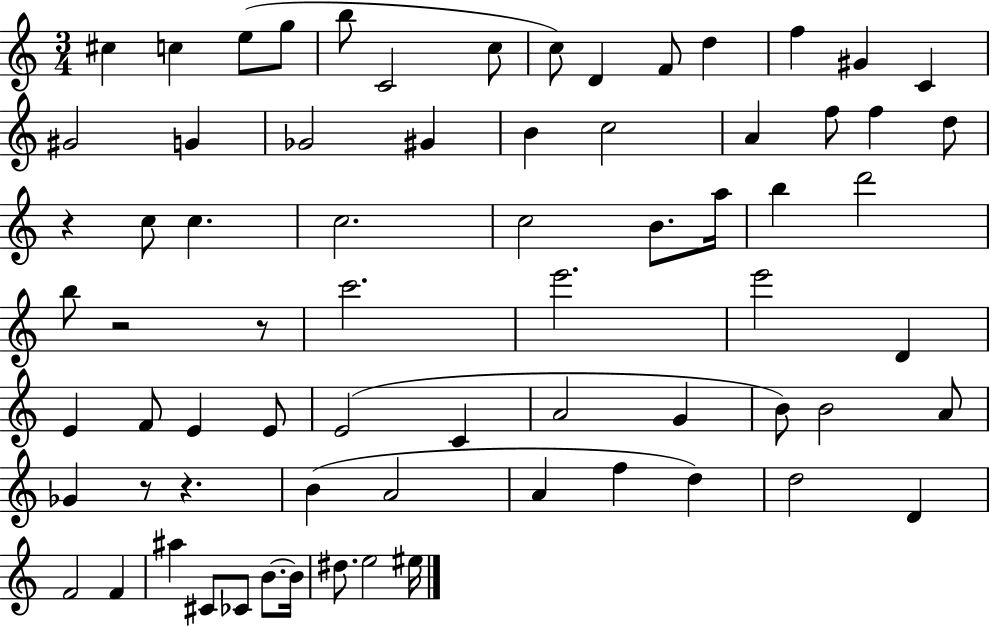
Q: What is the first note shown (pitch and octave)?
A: C#5